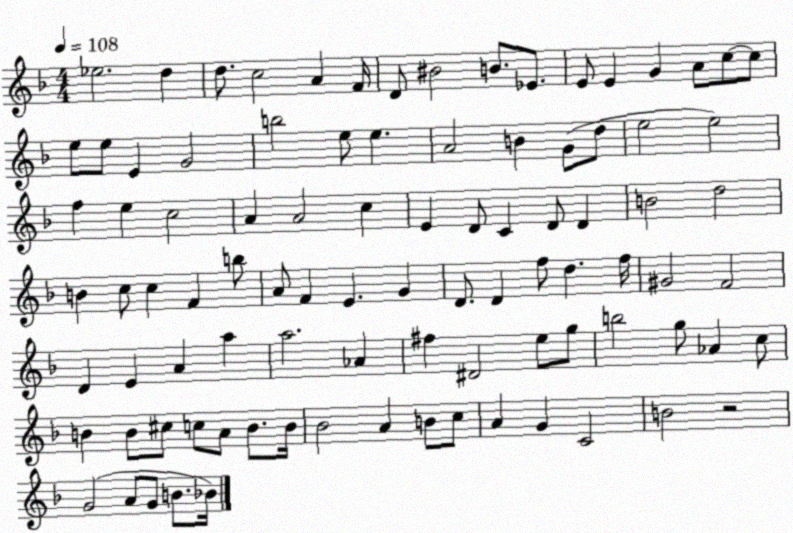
X:1
T:
M:4/4
L:1/8
Q:1/4=108
K:F
_e6 d2 | d3/2 c4 A2 F/2 | D ^B4 =B3/2 _E3/2 | E E2 G2 A c- c |
e e E2 G4 | =b4 e e3 | A4 =B2 (G d | e4 e4) |
f2 e2 c4 | A2 A4 c2 | E2 D C2 D D2 | =B4 d4 |
=B2 c c2 F2 =b | A F2 E3 G2 | D3/2 D2 f d3 f/2 | ^G4 F4 |
D2 E2 A2 a2 | a6 _A2 | ^f2 ^D4 e g | =b4 g _A2 c |
=B2 =B ^c =c A =B3/2 =B/2 | B4 A2 =B c | A2 G2 C4 | =B4 z4 |
(G4 A G =B3/2 _B/2) |]